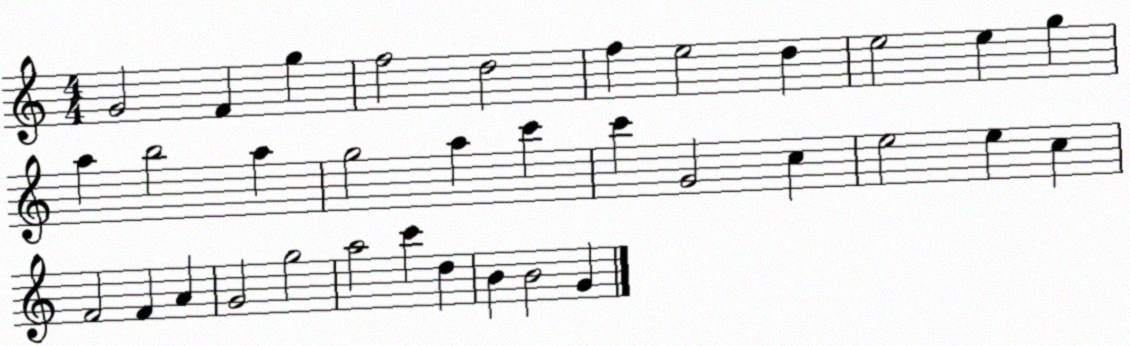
X:1
T:
M:4/4
L:1/8
K:C
G4 F2 g2 | f4 d4 | f2 e4 d2 | e4 e2 g2 |
a2 b4 a2 | g4 a2 c'2 | c'2 G4 c2 | e4 e2 c2 |
F4 F2 A2 | G4 g4 | a4 c'2 d2 | B2 B4 G2 |]